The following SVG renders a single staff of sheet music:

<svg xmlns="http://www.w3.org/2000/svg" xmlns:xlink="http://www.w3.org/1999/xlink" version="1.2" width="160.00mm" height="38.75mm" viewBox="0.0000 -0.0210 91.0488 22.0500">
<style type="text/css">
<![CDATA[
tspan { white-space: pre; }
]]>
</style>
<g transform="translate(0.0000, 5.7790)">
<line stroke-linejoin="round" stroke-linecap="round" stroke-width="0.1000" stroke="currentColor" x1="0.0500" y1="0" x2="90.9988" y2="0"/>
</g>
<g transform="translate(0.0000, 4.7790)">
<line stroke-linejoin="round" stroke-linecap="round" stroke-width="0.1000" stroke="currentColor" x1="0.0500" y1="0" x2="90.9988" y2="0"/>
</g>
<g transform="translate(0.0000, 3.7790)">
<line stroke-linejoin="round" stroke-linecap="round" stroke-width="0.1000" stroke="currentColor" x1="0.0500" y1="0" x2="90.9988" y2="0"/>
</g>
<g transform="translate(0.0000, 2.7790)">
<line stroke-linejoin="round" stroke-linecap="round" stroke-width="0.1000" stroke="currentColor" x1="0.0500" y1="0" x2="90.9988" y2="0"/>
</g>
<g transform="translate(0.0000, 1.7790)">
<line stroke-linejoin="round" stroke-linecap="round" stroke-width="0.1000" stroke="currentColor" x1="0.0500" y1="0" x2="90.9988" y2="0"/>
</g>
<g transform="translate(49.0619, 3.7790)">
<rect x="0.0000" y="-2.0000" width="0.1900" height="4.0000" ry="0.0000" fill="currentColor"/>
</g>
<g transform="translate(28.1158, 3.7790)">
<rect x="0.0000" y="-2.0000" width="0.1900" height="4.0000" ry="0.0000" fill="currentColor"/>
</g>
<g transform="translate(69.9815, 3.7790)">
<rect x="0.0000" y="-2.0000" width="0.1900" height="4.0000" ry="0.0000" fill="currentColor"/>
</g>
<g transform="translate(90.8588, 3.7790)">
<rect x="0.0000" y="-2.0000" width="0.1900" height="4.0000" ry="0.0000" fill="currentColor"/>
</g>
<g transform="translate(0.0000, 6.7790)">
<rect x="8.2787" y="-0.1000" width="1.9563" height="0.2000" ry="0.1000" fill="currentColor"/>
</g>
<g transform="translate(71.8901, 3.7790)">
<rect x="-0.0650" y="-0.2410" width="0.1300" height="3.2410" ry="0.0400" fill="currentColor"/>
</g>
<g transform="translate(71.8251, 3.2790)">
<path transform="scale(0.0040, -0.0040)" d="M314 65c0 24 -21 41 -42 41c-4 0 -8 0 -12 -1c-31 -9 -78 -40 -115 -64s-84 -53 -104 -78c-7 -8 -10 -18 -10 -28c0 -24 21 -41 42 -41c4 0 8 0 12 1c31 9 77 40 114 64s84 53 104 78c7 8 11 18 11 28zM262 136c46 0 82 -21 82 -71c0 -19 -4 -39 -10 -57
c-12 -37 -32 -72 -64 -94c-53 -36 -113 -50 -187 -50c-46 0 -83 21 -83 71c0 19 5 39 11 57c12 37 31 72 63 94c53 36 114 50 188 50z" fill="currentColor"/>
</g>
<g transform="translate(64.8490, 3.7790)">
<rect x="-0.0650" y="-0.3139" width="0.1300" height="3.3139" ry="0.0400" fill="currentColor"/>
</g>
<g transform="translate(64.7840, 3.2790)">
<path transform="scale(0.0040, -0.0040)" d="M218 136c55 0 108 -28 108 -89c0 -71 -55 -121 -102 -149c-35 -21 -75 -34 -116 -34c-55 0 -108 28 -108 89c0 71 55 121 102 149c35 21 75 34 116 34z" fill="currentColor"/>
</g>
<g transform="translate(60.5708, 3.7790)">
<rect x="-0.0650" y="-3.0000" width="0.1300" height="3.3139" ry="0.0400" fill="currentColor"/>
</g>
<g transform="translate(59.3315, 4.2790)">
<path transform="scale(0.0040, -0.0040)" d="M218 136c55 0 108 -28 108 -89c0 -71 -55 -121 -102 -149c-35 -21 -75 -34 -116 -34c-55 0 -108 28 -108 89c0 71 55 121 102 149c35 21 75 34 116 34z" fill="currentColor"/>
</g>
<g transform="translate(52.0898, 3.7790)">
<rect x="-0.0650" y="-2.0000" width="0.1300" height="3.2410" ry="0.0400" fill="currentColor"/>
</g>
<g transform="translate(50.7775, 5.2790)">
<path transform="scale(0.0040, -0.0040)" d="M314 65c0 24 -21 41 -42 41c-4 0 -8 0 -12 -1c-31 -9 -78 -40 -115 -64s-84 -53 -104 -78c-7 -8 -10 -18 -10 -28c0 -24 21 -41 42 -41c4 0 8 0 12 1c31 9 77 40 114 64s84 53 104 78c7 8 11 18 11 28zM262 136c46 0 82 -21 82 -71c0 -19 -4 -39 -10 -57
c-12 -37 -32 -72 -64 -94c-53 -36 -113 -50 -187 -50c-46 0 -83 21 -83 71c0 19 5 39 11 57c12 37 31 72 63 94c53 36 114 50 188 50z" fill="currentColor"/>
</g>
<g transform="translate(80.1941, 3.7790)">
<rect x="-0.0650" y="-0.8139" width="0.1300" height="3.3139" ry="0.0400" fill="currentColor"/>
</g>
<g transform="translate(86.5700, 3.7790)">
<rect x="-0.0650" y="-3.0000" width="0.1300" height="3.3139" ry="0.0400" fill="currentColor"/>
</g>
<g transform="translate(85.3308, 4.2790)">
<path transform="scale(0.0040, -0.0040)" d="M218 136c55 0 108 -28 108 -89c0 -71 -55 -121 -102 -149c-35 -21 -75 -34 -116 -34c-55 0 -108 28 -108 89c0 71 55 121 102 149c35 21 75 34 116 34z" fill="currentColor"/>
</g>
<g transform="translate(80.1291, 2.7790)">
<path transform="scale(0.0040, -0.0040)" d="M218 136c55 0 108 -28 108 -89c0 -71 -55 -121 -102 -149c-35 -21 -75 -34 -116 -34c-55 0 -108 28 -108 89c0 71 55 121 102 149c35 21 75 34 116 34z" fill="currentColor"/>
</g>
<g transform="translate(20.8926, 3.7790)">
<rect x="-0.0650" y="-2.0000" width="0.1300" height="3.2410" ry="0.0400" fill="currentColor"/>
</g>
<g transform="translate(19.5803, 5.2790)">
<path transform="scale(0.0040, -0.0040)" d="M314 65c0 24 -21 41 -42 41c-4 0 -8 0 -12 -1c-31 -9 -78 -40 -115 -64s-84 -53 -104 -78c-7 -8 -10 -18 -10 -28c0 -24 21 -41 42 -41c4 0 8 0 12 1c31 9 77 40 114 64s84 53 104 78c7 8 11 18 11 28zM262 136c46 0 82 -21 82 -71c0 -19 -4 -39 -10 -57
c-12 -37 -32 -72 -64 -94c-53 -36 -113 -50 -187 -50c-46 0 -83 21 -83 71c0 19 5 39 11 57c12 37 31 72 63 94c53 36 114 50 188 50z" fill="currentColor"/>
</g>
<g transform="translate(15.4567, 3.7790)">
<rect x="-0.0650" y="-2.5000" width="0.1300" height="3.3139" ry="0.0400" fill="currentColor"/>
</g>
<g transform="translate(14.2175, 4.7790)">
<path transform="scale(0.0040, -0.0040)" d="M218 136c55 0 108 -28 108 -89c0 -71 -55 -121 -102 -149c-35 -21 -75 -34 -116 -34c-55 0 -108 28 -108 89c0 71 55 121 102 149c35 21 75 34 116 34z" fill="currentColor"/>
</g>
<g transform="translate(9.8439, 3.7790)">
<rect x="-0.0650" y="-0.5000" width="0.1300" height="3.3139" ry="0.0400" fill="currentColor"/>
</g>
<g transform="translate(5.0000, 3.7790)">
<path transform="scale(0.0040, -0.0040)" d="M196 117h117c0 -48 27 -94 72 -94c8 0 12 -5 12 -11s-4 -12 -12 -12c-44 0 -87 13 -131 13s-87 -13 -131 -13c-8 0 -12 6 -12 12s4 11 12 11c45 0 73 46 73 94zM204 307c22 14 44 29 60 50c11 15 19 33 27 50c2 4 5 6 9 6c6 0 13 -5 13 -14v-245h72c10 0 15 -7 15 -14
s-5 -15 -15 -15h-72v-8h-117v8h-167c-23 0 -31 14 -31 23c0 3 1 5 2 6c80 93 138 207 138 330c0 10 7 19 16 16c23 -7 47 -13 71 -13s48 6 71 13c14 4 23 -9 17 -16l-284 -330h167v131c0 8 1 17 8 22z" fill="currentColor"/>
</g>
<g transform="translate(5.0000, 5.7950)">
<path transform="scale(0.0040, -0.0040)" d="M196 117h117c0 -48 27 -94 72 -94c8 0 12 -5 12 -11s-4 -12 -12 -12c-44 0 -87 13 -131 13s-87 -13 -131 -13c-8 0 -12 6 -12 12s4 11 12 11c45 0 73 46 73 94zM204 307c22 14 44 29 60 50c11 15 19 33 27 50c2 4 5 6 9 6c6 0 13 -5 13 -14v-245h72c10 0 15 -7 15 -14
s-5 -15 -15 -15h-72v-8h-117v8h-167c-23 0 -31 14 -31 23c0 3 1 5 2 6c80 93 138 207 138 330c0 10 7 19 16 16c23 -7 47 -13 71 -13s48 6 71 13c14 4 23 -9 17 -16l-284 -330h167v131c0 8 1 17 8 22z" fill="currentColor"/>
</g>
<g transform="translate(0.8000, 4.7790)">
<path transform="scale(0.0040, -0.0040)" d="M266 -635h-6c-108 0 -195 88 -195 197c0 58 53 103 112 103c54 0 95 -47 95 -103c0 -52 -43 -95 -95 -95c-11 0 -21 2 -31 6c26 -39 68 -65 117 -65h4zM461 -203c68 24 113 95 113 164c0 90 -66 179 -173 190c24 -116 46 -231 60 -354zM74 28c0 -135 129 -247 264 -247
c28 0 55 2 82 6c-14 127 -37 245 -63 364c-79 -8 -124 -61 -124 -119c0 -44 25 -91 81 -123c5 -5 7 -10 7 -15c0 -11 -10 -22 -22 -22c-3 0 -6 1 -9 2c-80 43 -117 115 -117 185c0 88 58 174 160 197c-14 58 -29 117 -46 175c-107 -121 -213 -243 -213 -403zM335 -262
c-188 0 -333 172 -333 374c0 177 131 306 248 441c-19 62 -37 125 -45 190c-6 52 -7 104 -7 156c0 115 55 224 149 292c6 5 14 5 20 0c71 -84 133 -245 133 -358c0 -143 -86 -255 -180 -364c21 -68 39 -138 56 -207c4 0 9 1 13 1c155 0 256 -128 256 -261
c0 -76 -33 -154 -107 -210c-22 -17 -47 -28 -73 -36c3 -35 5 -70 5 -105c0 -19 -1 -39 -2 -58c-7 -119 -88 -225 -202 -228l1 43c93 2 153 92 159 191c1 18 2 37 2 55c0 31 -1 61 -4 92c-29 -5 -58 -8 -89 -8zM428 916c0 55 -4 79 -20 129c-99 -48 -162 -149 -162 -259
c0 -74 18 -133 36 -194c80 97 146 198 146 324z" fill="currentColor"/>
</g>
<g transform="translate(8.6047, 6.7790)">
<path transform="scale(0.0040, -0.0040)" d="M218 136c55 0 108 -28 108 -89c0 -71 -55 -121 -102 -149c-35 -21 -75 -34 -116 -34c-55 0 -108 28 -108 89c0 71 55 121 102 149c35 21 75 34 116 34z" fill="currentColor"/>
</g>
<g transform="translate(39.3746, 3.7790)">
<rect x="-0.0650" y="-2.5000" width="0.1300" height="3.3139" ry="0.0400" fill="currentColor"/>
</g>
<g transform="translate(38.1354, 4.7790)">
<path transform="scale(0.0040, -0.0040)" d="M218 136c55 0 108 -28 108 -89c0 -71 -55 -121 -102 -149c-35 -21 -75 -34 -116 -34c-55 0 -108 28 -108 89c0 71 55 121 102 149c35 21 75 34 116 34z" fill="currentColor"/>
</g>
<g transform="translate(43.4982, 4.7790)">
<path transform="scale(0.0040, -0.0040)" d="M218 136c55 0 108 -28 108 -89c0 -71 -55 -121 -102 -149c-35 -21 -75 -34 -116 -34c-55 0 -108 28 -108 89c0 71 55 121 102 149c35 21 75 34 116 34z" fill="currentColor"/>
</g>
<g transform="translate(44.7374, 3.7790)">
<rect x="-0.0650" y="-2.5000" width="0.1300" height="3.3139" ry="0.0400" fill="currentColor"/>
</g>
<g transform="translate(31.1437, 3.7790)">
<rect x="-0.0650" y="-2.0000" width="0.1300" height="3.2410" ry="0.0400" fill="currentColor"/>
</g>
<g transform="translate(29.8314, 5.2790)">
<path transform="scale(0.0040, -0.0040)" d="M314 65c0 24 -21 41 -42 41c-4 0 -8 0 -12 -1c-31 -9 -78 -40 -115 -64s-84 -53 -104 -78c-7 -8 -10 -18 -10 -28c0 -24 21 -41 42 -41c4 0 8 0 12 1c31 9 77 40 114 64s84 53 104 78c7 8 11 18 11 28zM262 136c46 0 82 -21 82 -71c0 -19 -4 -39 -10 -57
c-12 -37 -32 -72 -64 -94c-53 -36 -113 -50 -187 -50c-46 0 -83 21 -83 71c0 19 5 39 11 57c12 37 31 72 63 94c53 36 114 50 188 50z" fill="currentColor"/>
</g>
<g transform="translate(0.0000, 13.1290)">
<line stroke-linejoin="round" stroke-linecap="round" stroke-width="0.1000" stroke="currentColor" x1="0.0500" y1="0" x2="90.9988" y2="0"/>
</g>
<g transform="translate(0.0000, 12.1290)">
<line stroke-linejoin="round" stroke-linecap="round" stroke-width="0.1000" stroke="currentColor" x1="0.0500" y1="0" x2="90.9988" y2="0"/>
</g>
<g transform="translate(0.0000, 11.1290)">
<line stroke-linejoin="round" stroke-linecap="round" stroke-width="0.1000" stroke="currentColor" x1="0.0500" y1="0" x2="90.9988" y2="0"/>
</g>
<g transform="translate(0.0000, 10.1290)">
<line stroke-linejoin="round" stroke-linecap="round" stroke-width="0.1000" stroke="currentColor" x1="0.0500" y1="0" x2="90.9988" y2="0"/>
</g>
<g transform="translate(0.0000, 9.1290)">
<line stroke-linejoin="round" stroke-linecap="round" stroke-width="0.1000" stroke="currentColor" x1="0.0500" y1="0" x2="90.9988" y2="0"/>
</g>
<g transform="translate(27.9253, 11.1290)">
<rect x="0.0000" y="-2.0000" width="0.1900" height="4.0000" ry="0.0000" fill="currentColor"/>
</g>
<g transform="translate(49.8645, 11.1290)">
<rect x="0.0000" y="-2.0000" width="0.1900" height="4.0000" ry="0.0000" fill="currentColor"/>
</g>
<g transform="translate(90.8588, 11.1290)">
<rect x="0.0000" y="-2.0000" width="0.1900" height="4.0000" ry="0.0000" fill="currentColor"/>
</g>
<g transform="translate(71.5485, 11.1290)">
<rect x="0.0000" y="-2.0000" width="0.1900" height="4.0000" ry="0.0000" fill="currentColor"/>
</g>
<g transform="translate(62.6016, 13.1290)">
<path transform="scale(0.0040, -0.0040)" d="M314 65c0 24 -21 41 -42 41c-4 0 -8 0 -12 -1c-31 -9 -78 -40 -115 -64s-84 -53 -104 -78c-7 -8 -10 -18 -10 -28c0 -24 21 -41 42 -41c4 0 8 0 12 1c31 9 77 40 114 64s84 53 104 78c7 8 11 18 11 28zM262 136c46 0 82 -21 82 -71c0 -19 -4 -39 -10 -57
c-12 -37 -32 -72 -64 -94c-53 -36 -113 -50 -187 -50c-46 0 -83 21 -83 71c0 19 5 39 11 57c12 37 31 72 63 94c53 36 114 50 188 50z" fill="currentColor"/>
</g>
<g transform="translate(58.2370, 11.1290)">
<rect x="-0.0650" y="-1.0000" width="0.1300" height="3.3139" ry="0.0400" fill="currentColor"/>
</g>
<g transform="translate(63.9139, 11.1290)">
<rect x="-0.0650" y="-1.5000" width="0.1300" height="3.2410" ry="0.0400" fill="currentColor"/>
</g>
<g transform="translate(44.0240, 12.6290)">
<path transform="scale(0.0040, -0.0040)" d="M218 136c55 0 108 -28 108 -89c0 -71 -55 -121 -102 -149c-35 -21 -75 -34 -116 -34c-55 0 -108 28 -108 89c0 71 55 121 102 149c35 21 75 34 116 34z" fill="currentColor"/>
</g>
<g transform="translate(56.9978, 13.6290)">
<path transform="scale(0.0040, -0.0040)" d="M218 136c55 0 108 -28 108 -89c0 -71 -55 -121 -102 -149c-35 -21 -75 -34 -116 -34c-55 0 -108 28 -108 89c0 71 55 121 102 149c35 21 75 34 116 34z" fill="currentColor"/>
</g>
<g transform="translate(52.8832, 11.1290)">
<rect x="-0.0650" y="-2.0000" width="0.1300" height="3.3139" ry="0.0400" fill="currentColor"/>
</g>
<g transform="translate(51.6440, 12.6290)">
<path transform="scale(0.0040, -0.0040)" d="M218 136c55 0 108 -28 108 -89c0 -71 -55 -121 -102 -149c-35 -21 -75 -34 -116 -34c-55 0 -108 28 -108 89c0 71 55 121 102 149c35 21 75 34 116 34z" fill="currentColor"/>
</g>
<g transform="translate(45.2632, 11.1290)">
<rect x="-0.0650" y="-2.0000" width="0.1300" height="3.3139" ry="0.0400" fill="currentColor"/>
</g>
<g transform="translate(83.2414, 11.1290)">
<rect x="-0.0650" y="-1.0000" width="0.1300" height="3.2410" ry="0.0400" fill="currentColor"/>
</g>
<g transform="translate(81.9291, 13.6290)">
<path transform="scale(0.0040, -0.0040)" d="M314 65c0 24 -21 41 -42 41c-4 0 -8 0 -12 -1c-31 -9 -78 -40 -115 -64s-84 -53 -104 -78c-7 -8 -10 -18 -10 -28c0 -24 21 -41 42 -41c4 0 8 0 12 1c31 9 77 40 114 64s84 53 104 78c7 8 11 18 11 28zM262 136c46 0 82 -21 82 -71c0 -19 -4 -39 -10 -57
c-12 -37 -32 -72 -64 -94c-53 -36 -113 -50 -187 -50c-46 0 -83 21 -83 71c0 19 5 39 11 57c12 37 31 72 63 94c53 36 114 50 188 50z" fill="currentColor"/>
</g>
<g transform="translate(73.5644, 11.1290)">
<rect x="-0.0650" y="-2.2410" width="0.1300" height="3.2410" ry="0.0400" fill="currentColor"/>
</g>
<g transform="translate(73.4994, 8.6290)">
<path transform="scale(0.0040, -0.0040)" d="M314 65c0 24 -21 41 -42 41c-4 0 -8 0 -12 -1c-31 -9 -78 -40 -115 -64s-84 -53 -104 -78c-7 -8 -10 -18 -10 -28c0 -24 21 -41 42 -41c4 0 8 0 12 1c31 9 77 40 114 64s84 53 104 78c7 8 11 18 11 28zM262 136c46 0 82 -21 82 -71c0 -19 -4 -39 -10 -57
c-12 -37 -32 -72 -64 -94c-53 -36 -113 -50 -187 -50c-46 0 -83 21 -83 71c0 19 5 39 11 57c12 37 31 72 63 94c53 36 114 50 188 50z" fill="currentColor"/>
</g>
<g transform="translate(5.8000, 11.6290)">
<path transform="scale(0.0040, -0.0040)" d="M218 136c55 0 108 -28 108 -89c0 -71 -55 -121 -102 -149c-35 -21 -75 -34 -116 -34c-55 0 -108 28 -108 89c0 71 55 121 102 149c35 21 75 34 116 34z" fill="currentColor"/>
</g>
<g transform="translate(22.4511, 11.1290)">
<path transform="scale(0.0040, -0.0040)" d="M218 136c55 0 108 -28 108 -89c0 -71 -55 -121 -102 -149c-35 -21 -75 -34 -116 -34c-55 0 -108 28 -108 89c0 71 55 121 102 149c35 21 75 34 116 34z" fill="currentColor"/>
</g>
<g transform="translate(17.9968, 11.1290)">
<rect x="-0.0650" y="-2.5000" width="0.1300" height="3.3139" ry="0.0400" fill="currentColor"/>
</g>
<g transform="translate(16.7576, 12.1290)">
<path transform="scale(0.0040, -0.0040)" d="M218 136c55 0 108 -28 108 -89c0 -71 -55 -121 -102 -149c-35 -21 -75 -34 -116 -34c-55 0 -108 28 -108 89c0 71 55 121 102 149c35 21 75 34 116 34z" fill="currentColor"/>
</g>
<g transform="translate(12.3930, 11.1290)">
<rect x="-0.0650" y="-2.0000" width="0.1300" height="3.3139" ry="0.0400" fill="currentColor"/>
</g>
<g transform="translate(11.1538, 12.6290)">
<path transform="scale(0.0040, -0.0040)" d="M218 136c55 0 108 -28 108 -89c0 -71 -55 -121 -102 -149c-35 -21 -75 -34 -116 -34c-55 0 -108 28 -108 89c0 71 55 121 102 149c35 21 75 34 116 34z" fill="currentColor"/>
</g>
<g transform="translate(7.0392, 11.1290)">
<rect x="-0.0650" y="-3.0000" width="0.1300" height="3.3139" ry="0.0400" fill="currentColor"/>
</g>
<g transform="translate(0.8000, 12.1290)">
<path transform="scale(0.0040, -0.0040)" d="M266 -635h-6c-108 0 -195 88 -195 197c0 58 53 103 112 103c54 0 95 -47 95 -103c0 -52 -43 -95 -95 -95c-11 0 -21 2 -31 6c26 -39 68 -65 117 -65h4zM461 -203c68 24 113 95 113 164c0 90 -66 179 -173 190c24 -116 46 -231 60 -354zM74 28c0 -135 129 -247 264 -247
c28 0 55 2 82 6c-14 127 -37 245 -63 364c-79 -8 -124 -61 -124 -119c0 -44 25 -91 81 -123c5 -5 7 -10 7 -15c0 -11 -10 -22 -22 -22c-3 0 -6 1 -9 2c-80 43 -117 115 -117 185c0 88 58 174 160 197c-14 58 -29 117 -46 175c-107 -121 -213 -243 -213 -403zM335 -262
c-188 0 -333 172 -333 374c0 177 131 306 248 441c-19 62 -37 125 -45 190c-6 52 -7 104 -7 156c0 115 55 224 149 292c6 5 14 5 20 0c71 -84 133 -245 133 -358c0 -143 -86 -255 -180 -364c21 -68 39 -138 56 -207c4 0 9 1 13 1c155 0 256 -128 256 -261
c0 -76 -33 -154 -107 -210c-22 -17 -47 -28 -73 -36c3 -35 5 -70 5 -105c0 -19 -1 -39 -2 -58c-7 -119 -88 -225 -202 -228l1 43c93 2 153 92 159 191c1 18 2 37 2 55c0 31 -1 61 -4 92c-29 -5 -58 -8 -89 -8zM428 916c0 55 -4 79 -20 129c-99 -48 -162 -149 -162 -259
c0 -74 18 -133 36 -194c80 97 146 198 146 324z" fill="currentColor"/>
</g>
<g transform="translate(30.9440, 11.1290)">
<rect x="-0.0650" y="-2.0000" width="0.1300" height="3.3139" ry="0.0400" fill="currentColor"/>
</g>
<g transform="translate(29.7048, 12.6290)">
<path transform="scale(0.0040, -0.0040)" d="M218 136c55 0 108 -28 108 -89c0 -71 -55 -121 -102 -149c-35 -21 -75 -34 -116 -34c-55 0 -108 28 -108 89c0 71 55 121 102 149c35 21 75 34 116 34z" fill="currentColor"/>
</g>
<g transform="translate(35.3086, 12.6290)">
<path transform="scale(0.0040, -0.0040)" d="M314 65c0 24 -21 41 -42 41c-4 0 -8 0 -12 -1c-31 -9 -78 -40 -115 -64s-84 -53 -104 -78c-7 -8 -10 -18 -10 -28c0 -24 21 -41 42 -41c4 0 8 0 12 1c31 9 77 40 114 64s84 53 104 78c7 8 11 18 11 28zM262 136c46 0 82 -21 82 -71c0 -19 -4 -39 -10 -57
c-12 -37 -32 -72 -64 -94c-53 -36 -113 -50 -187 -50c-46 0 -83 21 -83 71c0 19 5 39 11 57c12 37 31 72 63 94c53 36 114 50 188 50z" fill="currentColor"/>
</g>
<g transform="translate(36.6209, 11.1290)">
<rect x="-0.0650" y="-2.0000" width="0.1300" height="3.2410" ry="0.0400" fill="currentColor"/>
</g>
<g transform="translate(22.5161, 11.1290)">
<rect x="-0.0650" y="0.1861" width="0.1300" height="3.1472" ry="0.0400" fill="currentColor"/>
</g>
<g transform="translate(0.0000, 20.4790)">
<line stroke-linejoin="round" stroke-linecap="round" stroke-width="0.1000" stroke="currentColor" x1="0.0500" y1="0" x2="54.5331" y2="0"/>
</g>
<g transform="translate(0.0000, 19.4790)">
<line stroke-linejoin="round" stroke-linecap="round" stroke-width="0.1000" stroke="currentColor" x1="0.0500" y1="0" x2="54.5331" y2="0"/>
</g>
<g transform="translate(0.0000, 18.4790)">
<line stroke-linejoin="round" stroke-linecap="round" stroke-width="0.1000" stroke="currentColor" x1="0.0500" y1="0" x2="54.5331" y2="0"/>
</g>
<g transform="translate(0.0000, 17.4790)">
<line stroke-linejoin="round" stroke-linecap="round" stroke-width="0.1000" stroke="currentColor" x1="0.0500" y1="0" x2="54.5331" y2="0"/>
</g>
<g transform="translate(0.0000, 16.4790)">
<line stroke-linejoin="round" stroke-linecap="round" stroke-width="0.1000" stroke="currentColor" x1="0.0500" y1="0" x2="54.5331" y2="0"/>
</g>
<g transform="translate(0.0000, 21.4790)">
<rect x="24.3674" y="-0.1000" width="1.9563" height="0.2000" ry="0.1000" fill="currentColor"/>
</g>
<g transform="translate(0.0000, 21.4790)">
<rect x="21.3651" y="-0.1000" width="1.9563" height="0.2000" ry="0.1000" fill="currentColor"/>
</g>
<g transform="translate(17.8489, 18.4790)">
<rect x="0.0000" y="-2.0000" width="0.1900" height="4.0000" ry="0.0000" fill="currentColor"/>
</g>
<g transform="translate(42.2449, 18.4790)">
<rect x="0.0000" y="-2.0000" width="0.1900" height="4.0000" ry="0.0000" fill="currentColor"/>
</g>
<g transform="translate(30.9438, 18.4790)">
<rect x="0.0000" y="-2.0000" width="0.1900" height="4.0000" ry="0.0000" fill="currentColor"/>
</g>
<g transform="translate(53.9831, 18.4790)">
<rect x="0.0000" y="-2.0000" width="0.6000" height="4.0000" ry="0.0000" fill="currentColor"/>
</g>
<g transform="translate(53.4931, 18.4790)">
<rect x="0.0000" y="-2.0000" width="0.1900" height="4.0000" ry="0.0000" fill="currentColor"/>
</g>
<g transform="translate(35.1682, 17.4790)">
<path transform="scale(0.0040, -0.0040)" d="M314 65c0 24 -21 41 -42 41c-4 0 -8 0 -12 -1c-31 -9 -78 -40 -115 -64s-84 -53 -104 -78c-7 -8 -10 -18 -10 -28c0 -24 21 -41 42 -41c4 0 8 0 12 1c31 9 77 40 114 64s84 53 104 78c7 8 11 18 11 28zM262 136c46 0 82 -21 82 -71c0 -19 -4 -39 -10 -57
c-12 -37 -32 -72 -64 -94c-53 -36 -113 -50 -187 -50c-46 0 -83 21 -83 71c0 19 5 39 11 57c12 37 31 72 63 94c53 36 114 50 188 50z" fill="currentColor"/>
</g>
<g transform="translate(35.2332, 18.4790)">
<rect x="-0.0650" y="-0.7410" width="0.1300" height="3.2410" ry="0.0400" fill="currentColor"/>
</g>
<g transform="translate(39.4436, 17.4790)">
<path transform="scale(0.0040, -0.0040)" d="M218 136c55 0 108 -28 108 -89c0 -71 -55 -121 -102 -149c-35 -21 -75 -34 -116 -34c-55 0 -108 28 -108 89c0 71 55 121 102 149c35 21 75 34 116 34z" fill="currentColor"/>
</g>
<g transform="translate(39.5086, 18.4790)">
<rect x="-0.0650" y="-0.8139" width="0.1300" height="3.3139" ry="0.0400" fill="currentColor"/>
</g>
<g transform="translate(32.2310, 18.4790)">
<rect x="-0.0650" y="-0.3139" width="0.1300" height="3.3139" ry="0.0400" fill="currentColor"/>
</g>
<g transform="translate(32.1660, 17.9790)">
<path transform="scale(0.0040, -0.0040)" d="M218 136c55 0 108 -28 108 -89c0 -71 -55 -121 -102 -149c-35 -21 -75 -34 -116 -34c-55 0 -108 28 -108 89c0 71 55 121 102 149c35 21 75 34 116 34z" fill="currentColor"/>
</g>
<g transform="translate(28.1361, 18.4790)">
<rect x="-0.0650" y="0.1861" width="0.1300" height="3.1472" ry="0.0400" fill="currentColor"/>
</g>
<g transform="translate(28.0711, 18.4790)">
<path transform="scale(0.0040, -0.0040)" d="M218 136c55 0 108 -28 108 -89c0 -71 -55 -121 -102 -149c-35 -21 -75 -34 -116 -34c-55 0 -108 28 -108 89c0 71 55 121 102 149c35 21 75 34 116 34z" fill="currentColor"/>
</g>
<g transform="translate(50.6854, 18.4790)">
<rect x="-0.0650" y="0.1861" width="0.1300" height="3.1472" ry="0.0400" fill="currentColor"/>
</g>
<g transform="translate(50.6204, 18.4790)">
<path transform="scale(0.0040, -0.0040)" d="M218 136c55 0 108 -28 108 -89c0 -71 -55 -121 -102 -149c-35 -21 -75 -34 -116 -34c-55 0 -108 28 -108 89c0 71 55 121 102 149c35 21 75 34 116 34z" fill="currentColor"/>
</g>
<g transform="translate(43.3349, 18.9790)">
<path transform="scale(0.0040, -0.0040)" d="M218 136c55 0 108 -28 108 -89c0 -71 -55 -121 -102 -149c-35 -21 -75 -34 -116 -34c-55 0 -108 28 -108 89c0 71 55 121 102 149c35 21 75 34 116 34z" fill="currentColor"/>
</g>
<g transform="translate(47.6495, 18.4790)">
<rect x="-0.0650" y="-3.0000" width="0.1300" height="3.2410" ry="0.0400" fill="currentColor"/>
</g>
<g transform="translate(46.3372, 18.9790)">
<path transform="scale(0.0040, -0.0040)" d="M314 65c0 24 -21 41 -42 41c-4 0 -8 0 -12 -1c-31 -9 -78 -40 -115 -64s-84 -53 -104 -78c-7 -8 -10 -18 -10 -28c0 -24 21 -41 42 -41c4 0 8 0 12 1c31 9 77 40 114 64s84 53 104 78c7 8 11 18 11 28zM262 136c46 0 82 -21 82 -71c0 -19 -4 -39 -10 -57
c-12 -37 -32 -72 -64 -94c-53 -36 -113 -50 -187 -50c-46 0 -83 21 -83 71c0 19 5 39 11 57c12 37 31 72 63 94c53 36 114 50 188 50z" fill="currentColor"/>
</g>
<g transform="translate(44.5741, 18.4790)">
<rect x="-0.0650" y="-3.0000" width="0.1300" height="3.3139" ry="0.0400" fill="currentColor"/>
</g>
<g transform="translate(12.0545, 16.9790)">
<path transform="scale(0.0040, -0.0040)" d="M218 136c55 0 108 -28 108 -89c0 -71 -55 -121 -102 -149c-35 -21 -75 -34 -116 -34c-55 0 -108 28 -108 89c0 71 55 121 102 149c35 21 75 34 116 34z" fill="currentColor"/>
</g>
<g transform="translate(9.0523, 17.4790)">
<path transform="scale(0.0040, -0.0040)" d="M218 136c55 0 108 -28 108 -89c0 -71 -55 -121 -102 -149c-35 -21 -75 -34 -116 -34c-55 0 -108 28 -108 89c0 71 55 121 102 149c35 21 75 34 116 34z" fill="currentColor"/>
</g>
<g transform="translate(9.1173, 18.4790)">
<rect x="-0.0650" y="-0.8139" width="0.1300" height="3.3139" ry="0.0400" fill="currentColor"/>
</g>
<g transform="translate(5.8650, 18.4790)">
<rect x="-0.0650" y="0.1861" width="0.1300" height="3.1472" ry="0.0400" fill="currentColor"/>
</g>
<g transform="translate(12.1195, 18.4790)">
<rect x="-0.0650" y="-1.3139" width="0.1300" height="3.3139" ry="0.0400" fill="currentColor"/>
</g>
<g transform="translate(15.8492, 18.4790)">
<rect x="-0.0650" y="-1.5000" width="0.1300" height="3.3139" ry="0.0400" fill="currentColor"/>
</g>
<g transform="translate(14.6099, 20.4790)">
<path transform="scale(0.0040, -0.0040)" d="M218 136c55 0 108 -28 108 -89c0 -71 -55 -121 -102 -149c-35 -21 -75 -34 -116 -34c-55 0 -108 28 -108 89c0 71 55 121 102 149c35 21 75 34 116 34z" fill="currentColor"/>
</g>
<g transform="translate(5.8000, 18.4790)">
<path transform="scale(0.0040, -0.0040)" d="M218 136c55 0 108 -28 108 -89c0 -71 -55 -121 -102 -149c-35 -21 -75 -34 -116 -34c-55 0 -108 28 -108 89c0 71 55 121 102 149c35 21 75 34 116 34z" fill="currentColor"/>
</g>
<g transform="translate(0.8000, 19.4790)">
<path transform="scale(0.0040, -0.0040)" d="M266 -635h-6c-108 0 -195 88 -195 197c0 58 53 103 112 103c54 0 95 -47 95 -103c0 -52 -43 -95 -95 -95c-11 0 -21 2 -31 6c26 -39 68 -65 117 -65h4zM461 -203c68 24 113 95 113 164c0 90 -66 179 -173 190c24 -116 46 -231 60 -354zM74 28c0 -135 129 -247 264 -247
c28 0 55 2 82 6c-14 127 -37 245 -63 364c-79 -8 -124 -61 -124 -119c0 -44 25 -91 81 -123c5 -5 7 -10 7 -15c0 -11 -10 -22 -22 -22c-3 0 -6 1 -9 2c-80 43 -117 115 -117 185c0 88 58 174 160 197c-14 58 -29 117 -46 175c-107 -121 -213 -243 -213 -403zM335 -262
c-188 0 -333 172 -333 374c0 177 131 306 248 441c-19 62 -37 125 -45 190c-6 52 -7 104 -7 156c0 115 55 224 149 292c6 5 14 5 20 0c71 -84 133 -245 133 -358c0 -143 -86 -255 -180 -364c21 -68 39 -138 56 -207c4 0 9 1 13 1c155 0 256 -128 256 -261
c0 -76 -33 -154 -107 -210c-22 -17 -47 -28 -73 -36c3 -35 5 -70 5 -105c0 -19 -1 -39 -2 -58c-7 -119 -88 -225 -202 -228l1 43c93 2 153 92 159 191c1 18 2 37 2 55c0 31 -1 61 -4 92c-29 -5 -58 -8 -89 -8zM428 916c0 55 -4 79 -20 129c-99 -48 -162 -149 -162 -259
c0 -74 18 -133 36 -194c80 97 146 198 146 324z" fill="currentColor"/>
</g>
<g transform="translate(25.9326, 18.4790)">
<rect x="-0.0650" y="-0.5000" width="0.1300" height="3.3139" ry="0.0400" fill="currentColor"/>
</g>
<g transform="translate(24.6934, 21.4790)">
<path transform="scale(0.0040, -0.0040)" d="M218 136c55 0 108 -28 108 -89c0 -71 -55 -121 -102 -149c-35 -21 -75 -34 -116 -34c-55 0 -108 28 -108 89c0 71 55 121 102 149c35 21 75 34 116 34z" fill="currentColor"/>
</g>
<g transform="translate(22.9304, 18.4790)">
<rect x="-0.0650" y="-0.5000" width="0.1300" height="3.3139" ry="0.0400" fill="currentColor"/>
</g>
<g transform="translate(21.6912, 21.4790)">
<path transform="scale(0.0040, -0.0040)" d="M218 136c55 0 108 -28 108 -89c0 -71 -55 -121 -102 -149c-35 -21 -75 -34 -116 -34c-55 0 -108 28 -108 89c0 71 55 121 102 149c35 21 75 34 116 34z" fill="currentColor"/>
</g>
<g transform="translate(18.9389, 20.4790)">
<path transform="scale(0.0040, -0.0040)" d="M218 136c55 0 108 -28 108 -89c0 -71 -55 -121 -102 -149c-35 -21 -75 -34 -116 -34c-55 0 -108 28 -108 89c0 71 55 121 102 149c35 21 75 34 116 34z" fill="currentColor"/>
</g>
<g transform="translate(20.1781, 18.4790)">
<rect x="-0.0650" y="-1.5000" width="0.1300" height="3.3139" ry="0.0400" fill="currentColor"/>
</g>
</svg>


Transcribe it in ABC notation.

X:1
T:
M:4/4
L:1/8
K:C
C2 G2 F4 | F4 G2 G2 | F4 A2 c2 | c4 d2 A2 |
A2 F2 G2 B2 | F2 F4 F2 | F2 D2 E4 | g4 D4 |
B2 d2 e2 E2 | E2 C2 C2 B2 | c2 d4 d2 | A2 A4 B2 |]